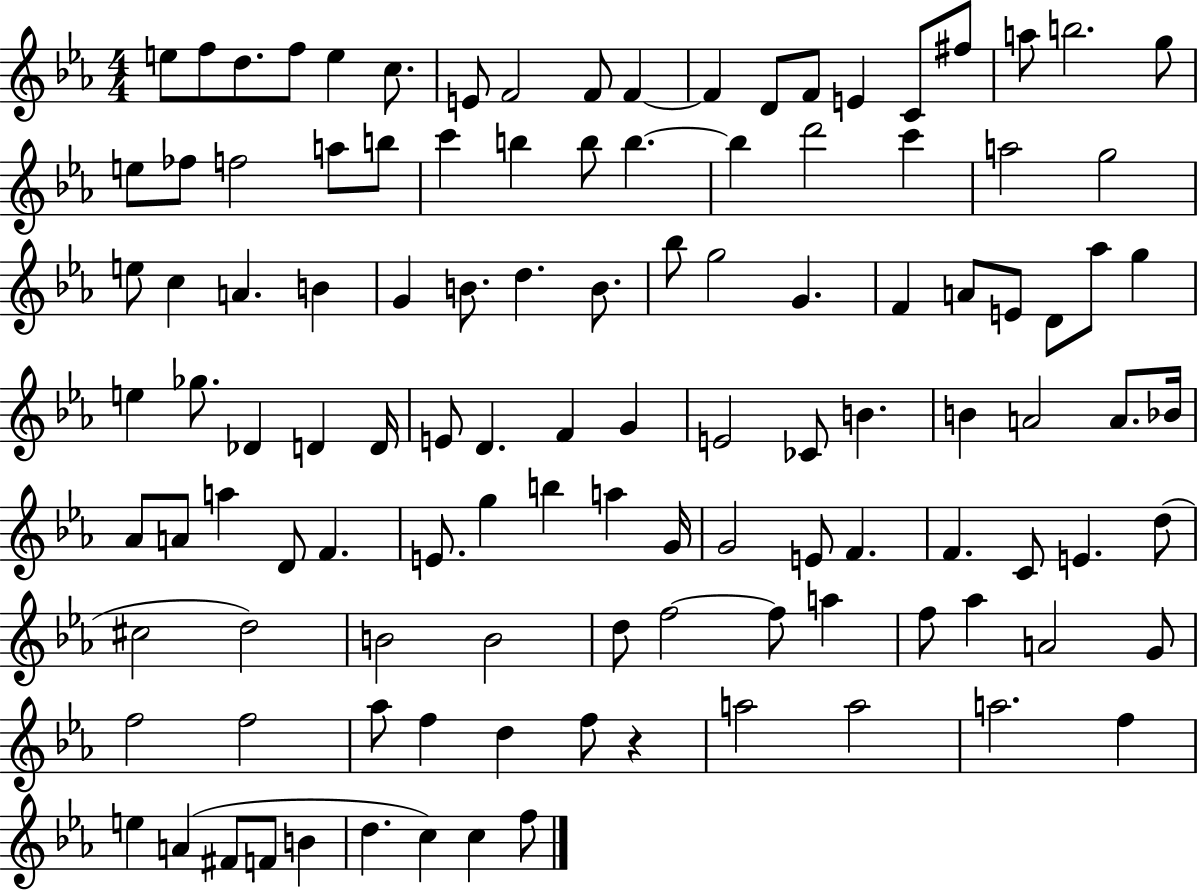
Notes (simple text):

E5/e F5/e D5/e. F5/e E5/q C5/e. E4/e F4/h F4/e F4/q F4/q D4/e F4/e E4/q C4/e F#5/e A5/e B5/h. G5/e E5/e Fb5/e F5/h A5/e B5/e C6/q B5/q B5/e B5/q. B5/q D6/h C6/q A5/h G5/h E5/e C5/q A4/q. B4/q G4/q B4/e. D5/q. B4/e. Bb5/e G5/h G4/q. F4/q A4/e E4/e D4/e Ab5/e G5/q E5/q Gb5/e. Db4/q D4/q D4/s E4/e D4/q. F4/q G4/q E4/h Cb4/e B4/q. B4/q A4/h A4/e. Bb4/s Ab4/e A4/e A5/q D4/e F4/q. E4/e. G5/q B5/q A5/q G4/s G4/h E4/e F4/q. F4/q. C4/e E4/q. D5/e C#5/h D5/h B4/h B4/h D5/e F5/h F5/e A5/q F5/e Ab5/q A4/h G4/e F5/h F5/h Ab5/e F5/q D5/q F5/e R/q A5/h A5/h A5/h. F5/q E5/q A4/q F#4/e F4/e B4/q D5/q. C5/q C5/q F5/e